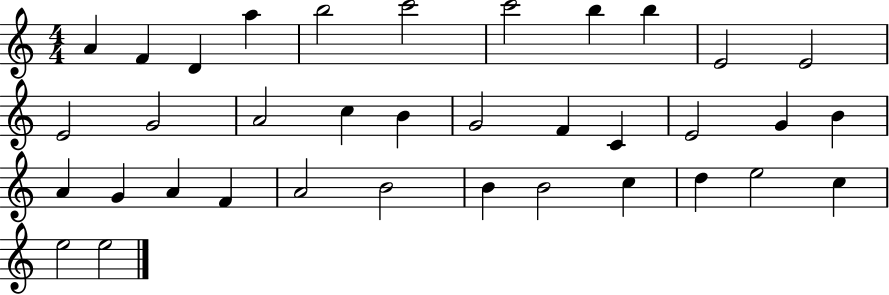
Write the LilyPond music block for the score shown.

{
  \clef treble
  \numericTimeSignature
  \time 4/4
  \key c \major
  a'4 f'4 d'4 a''4 | b''2 c'''2 | c'''2 b''4 b''4 | e'2 e'2 | \break e'2 g'2 | a'2 c''4 b'4 | g'2 f'4 c'4 | e'2 g'4 b'4 | \break a'4 g'4 a'4 f'4 | a'2 b'2 | b'4 b'2 c''4 | d''4 e''2 c''4 | \break e''2 e''2 | \bar "|."
}